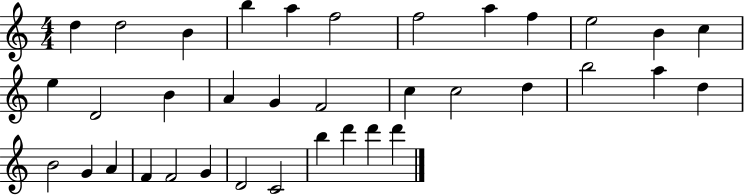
X:1
T:
M:4/4
L:1/8
K:C
d2 d4 B2 | b2 a2 f4 | f4 a2 f2 | e4 B2 c2 |
e2 D4 B2 | A2 G2 F4 | c2 c4 d2 | b4 a2 d2 |
B4 G2 A2 | F2 F4 G2 | D4 C4 | b2 d'2 d'2 d'2 |]